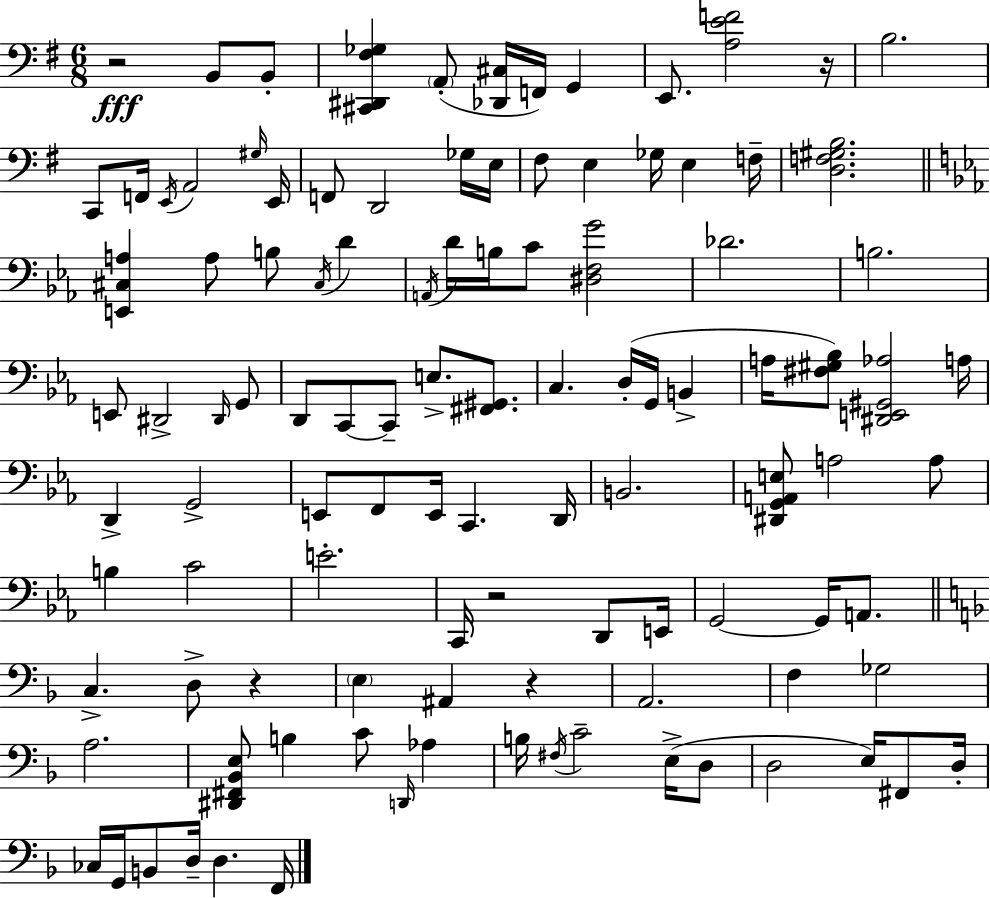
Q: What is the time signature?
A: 6/8